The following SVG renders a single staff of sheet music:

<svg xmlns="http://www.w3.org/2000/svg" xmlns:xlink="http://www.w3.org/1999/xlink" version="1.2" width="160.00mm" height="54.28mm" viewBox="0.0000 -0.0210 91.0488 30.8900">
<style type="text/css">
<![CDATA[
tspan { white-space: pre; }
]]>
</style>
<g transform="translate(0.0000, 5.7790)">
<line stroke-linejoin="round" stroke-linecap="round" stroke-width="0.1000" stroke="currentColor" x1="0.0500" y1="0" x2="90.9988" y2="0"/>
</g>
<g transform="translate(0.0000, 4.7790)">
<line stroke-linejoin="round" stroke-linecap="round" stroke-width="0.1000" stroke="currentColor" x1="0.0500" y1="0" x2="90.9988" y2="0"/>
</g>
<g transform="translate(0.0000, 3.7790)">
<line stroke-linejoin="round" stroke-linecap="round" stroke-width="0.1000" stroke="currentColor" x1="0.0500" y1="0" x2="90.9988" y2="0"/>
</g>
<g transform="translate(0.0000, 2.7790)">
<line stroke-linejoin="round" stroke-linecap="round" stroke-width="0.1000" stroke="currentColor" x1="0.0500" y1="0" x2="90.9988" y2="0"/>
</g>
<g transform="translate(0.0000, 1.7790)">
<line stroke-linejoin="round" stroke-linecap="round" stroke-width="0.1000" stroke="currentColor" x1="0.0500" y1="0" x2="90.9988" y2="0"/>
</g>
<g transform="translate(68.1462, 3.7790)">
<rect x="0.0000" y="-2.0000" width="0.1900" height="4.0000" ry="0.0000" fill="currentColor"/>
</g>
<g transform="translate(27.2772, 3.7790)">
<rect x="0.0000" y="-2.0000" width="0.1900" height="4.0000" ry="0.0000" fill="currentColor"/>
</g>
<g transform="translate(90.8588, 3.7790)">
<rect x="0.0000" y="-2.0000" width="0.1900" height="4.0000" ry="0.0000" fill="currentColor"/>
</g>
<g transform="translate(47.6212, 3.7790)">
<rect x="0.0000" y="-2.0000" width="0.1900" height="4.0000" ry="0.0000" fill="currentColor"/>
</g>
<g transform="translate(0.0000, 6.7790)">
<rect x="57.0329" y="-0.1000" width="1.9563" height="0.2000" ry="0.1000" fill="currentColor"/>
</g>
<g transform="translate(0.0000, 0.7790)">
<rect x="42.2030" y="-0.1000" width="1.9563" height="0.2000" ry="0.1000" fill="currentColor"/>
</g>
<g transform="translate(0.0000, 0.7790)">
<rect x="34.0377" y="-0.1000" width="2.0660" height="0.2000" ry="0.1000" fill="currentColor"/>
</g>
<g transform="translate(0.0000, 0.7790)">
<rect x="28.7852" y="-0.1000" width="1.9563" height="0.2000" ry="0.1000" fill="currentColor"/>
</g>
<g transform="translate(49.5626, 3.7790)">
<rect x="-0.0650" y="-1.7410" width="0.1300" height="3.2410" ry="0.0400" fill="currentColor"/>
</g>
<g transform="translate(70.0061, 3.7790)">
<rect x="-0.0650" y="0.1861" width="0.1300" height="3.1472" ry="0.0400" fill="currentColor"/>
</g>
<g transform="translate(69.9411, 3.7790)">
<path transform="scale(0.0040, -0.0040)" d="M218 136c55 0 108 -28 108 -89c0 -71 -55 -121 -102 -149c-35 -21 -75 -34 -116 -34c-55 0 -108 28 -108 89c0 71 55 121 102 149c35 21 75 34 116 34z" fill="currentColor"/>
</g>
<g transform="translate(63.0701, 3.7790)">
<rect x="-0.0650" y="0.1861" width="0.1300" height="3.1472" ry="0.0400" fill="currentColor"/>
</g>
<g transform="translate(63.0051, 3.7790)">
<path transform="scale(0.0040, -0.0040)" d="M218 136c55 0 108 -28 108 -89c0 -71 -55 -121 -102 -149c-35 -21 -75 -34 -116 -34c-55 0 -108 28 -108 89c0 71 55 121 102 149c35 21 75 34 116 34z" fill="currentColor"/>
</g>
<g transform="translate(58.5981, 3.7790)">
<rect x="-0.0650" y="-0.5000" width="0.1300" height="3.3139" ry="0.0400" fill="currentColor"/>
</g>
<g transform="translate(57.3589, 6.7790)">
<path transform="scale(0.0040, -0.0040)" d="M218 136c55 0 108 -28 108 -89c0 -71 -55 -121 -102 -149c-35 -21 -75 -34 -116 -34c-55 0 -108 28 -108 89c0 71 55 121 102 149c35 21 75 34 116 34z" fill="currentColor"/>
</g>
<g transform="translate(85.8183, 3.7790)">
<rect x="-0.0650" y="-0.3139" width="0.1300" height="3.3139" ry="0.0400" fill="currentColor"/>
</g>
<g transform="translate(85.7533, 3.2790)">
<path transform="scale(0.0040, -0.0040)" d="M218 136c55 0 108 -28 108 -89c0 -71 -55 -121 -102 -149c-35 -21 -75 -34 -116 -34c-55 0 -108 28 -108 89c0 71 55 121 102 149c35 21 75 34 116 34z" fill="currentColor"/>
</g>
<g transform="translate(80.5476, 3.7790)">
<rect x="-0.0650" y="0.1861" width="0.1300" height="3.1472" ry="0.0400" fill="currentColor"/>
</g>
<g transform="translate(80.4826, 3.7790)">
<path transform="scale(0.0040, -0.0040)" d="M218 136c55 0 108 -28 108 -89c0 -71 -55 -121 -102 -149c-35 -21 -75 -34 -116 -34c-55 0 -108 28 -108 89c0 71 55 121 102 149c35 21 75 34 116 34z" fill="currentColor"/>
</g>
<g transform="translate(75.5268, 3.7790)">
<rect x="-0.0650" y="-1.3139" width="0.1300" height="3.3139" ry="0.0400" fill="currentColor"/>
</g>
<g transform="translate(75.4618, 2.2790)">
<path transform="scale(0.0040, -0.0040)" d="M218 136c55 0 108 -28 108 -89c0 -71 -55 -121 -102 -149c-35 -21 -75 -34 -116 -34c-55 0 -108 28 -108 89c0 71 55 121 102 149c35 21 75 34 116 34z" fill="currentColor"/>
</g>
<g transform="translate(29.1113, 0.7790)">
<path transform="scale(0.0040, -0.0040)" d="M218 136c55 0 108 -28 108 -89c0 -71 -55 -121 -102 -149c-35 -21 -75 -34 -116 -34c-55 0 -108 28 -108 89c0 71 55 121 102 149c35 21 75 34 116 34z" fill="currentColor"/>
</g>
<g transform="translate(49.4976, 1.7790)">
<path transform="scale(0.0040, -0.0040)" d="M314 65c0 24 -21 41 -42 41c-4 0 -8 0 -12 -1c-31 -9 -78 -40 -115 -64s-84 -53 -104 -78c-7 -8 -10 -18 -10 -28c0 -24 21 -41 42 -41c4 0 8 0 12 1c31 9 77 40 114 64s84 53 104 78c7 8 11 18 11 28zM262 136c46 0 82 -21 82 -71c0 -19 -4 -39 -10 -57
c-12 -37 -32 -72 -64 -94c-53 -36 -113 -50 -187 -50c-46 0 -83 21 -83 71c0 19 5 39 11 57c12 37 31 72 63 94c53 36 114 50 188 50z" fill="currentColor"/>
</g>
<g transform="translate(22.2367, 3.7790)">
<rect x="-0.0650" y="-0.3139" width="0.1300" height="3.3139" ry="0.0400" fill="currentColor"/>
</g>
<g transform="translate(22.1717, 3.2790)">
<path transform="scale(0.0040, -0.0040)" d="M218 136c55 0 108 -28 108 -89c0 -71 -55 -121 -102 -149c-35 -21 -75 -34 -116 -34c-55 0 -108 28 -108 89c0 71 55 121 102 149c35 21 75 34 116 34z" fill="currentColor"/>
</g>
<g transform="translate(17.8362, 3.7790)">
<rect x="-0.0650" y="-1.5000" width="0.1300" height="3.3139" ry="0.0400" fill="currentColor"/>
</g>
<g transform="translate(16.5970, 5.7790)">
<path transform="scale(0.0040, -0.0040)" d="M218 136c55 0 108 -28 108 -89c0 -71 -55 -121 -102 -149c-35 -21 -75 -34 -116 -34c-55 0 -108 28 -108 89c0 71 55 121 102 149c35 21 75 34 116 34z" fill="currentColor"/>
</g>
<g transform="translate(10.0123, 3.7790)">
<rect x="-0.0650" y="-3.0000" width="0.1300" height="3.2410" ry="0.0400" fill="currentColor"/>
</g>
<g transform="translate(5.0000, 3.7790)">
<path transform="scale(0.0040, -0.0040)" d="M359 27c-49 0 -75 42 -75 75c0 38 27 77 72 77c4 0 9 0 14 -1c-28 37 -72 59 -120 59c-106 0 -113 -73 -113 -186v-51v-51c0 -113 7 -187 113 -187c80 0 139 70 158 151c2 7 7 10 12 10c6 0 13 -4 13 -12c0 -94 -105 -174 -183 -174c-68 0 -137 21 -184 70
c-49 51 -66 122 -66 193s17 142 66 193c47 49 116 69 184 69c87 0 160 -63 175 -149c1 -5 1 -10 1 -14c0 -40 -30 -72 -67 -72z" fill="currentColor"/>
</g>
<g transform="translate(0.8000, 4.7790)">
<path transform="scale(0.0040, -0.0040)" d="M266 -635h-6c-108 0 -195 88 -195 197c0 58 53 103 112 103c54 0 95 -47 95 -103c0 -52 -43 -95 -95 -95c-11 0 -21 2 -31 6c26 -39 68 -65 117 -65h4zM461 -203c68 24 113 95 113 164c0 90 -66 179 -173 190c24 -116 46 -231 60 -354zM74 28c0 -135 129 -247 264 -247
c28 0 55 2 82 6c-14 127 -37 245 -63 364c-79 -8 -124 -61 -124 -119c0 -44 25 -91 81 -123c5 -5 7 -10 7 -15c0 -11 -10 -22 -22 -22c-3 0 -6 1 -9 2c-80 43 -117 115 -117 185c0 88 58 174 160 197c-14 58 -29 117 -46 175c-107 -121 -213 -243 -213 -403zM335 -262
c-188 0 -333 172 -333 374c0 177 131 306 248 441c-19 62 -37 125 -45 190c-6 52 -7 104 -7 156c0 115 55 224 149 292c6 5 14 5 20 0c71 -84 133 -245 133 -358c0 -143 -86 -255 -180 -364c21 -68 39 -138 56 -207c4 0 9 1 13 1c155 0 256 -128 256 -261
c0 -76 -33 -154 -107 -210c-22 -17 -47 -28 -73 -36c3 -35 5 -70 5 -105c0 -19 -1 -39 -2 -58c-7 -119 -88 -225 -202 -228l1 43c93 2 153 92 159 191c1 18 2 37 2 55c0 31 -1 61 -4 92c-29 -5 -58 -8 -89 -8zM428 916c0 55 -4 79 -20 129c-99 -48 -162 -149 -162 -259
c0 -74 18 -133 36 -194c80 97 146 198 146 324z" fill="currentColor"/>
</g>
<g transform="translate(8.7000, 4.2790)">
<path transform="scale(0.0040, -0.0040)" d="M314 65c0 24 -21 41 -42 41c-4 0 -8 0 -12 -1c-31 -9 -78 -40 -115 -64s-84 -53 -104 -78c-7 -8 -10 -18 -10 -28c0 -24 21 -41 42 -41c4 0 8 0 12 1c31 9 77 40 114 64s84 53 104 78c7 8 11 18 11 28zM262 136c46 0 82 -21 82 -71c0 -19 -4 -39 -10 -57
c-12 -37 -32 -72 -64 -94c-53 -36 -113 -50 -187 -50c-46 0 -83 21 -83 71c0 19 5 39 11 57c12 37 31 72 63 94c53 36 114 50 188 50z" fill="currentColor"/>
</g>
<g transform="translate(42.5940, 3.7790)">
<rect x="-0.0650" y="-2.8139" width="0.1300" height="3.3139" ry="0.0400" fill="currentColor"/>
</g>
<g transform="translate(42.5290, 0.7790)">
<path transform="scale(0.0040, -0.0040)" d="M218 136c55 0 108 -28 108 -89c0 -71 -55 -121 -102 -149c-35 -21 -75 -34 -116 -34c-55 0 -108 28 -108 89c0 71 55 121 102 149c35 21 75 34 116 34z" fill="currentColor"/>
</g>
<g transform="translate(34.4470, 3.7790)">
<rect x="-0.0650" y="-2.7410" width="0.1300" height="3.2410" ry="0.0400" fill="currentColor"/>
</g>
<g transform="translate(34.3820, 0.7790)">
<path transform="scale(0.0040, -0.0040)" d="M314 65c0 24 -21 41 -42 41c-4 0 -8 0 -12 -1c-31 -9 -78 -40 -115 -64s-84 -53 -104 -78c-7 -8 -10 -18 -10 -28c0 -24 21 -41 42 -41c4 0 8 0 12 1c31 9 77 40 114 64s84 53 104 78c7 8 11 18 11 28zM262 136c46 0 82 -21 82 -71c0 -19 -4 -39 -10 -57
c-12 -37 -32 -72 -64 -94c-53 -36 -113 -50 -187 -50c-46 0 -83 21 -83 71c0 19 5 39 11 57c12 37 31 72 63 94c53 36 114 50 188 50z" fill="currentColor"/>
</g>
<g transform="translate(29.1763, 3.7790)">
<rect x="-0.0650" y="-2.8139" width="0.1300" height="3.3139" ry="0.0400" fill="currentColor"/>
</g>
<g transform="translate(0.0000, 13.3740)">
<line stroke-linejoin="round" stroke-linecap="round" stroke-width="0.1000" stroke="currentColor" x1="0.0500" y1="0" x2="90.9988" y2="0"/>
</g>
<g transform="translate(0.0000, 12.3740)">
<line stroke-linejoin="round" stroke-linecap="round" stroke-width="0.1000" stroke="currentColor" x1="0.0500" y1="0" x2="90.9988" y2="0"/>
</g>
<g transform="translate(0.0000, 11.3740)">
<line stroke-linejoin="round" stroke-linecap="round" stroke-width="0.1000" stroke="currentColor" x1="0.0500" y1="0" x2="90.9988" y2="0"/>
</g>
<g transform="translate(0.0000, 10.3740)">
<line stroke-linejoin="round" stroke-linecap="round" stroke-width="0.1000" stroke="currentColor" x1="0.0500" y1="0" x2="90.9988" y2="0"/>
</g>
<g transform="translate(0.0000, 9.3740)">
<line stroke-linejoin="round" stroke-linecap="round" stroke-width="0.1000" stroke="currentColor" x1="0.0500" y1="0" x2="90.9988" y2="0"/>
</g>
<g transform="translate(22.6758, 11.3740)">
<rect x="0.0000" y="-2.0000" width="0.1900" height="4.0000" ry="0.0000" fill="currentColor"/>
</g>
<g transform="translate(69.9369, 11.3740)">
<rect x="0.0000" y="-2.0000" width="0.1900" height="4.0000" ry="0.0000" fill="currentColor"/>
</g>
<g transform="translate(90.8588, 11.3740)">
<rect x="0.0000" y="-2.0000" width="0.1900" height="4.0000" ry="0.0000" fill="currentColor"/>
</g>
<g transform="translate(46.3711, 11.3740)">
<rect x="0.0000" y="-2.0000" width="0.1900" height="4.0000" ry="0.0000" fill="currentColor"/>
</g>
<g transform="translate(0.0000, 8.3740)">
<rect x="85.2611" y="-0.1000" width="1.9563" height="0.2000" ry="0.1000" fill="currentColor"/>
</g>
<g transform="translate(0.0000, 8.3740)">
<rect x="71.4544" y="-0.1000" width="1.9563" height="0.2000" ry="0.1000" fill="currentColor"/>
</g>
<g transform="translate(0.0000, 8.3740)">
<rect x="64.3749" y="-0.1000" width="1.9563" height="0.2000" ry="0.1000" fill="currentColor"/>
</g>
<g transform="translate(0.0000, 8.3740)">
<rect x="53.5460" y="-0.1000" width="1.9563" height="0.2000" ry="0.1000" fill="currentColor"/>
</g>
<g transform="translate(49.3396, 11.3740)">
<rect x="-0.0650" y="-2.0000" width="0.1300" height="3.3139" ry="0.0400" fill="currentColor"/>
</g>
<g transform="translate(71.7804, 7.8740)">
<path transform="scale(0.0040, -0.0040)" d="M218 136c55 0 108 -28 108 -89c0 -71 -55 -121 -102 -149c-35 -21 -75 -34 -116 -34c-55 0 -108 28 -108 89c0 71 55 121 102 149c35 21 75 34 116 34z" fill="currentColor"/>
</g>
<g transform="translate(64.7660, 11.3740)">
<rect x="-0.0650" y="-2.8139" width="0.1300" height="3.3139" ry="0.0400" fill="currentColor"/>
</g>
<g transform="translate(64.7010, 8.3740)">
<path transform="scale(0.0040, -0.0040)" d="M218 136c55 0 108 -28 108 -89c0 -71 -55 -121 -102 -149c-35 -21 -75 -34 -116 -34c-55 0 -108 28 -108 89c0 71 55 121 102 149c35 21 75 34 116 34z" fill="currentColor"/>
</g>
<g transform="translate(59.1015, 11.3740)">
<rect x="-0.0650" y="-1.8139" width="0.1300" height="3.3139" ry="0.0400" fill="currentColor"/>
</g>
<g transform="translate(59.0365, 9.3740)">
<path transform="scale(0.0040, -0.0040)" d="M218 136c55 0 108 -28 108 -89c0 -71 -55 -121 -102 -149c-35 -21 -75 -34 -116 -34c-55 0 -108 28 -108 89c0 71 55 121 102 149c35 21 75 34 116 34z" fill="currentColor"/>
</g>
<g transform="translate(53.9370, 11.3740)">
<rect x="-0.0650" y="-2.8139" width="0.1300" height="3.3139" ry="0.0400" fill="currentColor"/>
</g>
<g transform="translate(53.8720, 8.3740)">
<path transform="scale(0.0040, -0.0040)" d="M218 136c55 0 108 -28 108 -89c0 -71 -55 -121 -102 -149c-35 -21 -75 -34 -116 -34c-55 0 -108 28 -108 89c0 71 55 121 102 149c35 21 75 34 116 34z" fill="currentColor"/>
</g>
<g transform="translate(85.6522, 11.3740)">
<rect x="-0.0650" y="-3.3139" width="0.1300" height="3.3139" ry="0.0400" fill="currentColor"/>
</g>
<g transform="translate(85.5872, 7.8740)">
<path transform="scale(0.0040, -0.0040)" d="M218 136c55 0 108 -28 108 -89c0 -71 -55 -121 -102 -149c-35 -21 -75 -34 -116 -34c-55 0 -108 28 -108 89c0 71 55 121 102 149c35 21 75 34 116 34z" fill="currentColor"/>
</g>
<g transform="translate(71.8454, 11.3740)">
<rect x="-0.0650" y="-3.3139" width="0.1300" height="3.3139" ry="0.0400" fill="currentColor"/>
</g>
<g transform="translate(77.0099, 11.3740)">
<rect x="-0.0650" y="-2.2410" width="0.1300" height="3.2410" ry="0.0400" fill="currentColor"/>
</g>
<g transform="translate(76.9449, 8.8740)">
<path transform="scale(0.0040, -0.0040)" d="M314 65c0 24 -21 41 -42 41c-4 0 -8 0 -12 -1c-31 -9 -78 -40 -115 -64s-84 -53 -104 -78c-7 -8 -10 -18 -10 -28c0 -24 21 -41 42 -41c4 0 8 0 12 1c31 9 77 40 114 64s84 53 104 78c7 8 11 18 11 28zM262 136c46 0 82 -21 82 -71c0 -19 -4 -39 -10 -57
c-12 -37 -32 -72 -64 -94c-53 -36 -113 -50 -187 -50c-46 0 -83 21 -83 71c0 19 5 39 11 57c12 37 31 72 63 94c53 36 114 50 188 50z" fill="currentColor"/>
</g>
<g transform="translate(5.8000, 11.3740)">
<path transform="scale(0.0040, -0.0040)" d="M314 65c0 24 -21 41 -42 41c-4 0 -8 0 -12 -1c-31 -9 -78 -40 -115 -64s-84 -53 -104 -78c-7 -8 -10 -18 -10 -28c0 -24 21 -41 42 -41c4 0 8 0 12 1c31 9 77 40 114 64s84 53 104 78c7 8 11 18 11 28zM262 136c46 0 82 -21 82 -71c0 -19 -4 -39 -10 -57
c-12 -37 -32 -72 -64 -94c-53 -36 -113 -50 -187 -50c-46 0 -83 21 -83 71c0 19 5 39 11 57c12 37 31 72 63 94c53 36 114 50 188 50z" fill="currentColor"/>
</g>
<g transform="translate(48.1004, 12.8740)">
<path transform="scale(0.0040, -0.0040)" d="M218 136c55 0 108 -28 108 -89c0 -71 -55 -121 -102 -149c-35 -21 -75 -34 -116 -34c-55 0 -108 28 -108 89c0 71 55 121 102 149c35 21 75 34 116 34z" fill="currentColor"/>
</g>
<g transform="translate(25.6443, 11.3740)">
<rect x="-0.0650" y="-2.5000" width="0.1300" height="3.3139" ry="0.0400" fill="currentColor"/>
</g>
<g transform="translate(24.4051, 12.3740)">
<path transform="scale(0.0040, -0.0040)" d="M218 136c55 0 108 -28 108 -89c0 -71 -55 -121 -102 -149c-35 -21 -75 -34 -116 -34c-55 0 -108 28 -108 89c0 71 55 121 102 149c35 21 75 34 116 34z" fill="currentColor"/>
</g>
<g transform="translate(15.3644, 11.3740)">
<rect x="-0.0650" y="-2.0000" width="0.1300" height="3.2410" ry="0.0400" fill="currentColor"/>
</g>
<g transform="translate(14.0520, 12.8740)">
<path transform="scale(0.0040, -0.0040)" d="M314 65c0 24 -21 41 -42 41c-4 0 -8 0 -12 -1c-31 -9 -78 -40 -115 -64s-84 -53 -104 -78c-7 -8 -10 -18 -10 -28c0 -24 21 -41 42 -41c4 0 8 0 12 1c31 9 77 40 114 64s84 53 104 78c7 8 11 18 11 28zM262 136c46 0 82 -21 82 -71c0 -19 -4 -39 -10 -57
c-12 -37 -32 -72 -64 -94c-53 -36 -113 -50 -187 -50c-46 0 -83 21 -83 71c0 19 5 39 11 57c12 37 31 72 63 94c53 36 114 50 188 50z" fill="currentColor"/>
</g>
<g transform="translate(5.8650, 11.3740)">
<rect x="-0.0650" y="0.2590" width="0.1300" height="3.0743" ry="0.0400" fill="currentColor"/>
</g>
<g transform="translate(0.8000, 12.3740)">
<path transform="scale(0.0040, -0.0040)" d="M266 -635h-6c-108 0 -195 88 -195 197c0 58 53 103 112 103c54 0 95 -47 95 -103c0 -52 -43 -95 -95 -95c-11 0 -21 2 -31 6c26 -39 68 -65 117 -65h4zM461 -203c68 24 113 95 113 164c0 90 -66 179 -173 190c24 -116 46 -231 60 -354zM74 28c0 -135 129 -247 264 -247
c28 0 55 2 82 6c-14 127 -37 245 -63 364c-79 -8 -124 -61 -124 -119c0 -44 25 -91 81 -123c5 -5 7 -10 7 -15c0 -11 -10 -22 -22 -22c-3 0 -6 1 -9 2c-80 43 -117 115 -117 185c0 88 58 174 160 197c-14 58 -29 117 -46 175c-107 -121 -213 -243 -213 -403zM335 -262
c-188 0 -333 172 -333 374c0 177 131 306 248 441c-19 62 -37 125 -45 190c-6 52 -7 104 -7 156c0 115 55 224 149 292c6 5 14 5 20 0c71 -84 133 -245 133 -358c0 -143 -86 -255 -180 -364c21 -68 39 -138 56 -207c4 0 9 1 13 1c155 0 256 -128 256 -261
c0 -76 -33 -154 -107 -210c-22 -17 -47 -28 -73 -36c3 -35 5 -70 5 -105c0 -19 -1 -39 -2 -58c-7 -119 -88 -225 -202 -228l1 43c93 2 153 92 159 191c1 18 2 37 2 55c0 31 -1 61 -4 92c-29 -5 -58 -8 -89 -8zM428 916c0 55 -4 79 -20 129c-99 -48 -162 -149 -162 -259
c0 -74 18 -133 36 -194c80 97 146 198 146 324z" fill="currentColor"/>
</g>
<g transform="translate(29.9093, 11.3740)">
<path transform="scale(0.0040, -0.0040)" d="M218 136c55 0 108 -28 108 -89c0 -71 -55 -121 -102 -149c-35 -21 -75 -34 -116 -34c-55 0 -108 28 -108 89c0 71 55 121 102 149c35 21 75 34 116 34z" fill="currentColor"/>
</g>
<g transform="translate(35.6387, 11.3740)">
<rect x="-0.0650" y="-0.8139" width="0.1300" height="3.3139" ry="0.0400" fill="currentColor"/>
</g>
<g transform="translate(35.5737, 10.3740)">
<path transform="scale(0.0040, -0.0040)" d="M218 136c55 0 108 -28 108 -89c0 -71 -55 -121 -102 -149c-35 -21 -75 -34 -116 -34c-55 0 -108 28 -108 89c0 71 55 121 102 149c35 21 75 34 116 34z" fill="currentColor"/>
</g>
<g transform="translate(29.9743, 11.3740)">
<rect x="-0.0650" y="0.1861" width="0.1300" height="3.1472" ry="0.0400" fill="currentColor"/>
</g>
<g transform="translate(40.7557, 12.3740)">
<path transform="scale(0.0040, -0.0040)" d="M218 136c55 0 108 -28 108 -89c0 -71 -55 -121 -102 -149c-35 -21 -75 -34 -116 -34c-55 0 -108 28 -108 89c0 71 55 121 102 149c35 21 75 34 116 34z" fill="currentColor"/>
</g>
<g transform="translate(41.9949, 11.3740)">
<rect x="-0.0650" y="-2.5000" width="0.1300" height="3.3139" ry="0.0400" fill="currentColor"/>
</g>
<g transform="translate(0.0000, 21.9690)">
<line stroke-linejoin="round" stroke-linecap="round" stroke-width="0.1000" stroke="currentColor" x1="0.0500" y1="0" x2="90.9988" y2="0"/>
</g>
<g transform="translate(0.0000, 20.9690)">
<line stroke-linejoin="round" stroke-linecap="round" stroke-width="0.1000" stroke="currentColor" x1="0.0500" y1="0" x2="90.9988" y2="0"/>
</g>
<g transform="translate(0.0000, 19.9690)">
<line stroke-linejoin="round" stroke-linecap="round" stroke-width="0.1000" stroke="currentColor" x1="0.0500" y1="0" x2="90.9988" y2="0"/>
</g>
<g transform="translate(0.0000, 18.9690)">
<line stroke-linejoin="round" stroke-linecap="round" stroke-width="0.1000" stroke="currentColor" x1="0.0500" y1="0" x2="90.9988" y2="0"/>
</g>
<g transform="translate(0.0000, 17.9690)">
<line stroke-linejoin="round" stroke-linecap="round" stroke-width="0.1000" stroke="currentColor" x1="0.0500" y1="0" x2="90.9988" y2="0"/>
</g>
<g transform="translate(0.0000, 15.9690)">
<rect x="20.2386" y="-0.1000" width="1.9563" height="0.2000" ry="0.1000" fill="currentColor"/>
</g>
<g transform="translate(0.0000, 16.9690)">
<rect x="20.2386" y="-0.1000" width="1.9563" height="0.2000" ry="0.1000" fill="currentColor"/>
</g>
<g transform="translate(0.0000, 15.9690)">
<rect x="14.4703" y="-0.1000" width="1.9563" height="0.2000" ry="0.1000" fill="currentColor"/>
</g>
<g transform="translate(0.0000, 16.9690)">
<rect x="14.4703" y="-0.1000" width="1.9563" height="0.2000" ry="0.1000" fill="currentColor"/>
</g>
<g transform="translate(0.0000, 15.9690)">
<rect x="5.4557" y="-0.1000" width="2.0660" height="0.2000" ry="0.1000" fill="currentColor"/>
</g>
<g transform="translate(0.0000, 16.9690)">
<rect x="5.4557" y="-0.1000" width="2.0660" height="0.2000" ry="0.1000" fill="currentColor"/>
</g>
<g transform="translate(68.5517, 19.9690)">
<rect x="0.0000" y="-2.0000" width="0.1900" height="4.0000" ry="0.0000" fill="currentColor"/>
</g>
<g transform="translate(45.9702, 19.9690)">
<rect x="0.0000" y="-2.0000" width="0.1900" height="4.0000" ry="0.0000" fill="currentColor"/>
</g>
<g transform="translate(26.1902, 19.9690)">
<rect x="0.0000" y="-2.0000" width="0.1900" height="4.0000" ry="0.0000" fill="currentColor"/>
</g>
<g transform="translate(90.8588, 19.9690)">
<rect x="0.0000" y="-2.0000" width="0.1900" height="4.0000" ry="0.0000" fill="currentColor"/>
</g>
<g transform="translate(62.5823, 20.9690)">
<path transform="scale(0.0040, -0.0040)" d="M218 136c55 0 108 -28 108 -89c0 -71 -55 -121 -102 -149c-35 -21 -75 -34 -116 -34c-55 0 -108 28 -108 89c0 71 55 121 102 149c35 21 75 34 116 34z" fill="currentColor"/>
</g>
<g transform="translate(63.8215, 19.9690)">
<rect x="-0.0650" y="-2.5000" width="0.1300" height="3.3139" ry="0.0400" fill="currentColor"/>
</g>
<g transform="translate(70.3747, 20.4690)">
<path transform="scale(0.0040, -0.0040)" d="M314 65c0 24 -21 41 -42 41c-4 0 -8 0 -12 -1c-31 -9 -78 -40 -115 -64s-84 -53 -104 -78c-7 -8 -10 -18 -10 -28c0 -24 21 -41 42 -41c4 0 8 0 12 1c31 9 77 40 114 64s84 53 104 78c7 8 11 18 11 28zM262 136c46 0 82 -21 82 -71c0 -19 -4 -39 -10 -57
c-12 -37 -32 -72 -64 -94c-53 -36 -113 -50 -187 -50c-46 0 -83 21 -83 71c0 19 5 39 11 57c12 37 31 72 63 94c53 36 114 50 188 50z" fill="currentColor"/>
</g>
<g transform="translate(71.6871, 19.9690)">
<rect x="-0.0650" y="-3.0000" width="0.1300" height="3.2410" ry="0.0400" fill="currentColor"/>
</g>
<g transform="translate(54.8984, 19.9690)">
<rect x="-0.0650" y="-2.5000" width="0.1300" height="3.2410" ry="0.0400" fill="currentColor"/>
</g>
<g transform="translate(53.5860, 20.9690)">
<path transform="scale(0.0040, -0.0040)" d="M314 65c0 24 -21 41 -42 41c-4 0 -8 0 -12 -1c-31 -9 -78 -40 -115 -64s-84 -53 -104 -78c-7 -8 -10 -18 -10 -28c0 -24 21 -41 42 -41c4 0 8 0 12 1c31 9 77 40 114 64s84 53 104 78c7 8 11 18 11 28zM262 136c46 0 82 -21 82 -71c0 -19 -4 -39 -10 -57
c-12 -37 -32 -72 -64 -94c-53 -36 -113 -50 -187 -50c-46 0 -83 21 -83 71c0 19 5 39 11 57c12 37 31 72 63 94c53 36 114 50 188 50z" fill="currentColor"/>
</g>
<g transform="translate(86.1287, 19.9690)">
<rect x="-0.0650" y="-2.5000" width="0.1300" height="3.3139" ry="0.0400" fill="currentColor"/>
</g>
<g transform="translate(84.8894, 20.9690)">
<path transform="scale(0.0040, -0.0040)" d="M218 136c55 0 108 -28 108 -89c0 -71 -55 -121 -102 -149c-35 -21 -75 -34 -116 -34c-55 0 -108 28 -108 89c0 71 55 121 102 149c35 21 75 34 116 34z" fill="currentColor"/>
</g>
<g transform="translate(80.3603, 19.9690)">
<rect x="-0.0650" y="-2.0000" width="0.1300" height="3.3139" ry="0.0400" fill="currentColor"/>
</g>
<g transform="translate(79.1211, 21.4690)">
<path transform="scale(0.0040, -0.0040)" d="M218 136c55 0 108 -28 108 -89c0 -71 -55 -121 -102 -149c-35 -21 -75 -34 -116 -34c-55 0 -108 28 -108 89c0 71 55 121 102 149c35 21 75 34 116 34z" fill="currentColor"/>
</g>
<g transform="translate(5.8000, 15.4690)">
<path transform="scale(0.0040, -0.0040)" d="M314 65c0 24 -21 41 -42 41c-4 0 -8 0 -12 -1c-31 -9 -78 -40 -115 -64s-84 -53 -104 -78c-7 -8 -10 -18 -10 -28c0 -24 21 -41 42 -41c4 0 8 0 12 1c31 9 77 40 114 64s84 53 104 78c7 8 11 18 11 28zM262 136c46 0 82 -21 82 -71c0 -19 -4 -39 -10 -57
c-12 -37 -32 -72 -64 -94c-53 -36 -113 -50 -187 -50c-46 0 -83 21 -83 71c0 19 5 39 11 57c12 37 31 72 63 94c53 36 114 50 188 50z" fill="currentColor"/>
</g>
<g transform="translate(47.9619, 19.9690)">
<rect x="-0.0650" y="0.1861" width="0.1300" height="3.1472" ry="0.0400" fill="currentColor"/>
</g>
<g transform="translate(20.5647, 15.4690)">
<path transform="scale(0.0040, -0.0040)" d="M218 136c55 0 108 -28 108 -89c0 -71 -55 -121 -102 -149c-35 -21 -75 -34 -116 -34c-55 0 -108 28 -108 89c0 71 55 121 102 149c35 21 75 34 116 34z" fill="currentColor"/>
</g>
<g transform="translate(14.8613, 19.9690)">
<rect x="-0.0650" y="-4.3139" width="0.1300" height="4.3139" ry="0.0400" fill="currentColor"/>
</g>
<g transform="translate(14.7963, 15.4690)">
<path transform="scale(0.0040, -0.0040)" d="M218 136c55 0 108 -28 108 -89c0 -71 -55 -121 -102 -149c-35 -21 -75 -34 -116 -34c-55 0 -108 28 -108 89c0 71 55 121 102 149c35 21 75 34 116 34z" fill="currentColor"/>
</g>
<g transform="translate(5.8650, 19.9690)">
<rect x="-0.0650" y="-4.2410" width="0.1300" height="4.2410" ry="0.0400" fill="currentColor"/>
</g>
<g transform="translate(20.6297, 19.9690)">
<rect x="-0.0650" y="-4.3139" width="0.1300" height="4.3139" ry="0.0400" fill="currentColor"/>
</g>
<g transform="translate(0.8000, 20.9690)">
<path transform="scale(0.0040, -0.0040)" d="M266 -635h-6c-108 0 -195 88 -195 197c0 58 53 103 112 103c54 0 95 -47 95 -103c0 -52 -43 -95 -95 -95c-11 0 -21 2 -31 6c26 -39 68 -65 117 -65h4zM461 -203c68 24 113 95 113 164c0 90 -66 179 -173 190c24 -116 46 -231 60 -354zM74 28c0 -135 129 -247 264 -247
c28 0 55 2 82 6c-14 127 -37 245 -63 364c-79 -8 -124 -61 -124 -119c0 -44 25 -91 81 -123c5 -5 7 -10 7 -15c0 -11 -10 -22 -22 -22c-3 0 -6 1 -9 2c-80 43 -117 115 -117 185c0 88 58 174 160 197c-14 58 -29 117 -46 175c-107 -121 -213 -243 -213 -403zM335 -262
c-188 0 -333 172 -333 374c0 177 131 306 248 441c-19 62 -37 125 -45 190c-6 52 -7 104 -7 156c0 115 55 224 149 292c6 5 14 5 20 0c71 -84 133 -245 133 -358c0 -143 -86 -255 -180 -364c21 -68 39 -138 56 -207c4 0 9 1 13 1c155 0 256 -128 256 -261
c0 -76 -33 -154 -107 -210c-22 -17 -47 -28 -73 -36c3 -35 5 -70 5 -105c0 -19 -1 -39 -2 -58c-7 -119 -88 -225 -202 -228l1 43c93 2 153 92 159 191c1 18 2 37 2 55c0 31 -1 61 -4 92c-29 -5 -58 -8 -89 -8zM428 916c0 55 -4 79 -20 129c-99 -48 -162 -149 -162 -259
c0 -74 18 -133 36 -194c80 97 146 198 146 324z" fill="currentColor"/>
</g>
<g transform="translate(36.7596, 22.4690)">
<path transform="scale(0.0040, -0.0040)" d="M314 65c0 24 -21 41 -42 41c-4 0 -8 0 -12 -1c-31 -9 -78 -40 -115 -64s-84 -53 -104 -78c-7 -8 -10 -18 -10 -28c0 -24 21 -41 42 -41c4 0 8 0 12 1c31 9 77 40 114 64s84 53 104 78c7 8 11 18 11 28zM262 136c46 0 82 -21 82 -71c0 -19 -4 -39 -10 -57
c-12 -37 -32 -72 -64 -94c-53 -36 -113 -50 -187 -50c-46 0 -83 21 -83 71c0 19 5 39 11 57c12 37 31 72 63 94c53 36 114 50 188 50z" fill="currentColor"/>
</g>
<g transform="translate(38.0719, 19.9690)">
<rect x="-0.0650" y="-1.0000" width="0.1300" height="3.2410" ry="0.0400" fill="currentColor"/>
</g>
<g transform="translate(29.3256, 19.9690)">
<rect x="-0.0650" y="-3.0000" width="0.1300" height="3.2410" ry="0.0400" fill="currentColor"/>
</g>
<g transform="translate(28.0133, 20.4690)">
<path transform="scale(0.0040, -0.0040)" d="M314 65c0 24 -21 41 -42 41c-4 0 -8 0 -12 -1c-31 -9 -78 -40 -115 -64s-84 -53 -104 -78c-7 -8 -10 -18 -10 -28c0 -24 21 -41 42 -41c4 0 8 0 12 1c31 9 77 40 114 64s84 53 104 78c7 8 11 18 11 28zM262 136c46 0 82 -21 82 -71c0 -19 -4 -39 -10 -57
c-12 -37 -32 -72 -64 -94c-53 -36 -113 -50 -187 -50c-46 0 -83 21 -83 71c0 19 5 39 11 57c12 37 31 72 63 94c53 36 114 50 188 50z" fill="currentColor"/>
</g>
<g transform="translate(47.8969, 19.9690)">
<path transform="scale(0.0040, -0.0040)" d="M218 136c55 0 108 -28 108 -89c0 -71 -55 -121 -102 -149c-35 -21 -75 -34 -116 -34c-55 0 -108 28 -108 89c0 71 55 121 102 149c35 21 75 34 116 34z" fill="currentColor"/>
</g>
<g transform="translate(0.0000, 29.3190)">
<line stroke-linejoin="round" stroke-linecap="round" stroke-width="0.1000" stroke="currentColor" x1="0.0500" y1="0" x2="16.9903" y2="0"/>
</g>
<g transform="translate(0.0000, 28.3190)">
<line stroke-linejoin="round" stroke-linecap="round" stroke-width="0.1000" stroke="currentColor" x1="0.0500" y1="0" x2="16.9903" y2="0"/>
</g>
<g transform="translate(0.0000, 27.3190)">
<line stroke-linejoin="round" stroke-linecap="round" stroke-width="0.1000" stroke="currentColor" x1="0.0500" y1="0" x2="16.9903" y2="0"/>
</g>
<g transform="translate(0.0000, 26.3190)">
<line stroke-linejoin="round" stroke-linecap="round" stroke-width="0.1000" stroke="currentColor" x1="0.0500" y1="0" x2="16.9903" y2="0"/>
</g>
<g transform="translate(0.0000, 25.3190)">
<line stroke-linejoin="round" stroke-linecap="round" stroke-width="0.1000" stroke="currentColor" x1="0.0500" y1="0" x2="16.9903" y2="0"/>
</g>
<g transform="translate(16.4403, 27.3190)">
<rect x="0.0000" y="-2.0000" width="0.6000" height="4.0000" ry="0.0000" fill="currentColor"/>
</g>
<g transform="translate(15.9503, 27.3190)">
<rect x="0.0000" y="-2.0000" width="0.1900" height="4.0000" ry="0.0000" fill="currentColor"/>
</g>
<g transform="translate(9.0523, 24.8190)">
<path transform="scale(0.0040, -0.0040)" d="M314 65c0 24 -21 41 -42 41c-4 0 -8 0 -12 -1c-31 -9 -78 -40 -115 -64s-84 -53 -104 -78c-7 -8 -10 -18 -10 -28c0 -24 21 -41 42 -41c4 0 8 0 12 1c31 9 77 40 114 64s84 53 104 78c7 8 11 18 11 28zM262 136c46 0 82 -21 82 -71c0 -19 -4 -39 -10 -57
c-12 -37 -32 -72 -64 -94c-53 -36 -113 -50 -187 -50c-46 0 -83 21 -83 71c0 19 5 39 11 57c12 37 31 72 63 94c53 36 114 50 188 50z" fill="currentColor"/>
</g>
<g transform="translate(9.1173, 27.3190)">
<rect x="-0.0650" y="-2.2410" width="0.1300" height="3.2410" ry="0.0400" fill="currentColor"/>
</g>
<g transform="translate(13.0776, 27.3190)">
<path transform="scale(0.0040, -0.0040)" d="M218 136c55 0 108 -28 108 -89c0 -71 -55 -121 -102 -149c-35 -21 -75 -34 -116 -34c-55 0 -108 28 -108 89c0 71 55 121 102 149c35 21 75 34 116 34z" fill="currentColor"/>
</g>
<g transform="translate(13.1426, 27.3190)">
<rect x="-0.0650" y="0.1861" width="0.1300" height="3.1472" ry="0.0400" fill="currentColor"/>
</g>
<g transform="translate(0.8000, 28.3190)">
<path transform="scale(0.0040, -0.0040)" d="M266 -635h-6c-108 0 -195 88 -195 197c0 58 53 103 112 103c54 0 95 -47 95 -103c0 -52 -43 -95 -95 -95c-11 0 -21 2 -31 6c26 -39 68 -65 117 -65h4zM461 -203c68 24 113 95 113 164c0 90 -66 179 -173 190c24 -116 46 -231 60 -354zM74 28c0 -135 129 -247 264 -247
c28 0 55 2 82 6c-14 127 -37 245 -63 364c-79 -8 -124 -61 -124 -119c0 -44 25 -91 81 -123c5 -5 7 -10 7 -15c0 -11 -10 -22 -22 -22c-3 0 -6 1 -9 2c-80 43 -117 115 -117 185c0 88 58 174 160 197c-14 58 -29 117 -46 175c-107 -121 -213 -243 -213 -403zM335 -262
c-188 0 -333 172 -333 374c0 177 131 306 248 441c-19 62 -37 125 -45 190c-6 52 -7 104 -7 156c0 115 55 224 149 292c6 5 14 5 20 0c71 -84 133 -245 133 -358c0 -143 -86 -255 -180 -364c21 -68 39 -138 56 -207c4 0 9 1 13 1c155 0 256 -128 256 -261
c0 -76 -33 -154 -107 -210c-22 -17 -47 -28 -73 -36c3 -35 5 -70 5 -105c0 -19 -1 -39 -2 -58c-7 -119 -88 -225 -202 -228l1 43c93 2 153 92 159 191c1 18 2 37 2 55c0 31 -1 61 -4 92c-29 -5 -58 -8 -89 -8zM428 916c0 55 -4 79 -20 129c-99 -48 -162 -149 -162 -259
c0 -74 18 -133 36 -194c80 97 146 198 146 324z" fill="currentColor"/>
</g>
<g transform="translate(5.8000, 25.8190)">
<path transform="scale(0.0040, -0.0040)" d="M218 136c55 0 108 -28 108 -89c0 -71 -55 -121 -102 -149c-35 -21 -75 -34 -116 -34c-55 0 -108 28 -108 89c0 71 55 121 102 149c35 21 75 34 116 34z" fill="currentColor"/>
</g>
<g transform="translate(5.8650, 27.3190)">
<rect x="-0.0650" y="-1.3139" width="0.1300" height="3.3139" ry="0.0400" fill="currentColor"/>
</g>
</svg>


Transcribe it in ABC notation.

X:1
T:
M:C
L:1/8
K:C
A4 E2 c2 | a2 a4 a2 | f4 C2 B2 | B2 e2 B2 c2 |
B4 F4 | G2 B2 d2 G2 | F2 a2 f2 a2 | b2 g4 b2 |
d'4 d'2 d'2 | A4 D4 | B2 G4 G2 | A4 F2 G2 |
e2 g4 B2 |]